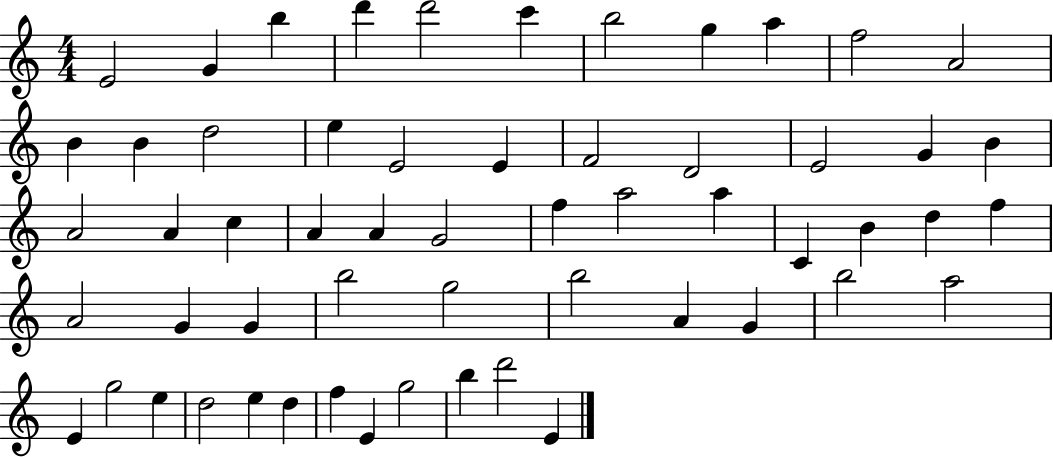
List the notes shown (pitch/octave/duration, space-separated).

E4/h G4/q B5/q D6/q D6/h C6/q B5/h G5/q A5/q F5/h A4/h B4/q B4/q D5/h E5/q E4/h E4/q F4/h D4/h E4/h G4/q B4/q A4/h A4/q C5/q A4/q A4/q G4/h F5/q A5/h A5/q C4/q B4/q D5/q F5/q A4/h G4/q G4/q B5/h G5/h B5/h A4/q G4/q B5/h A5/h E4/q G5/h E5/q D5/h E5/q D5/q F5/q E4/q G5/h B5/q D6/h E4/q